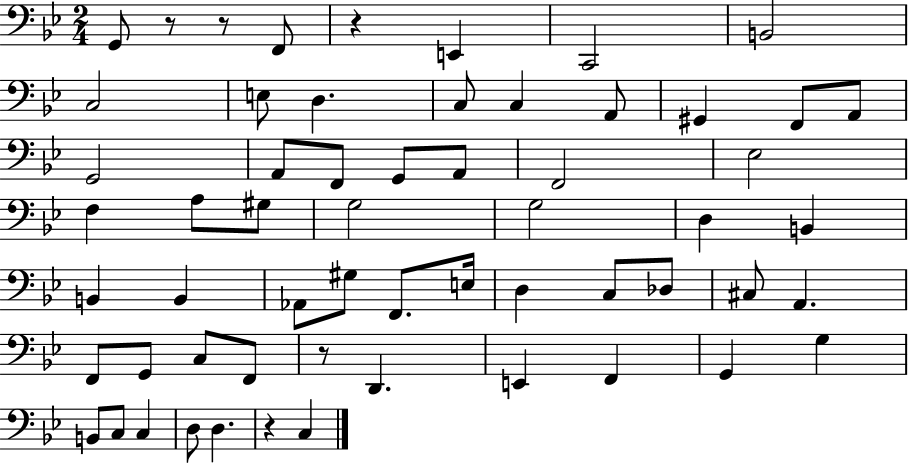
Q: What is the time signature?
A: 2/4